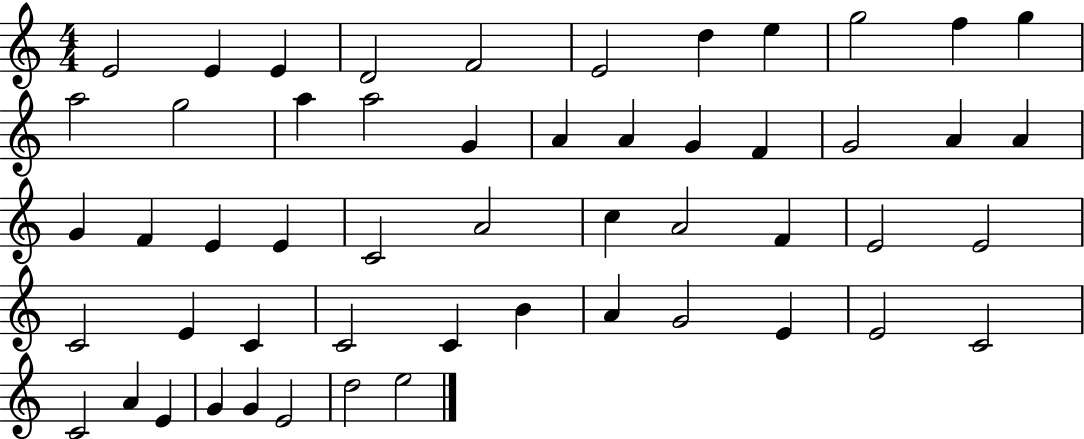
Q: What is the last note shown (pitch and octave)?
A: E5